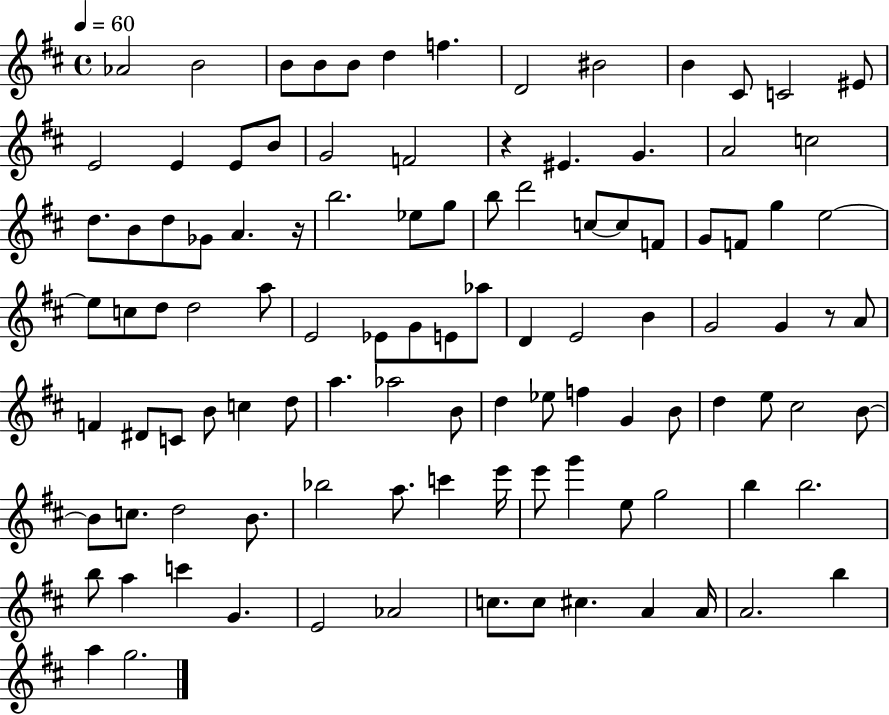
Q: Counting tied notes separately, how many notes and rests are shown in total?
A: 106